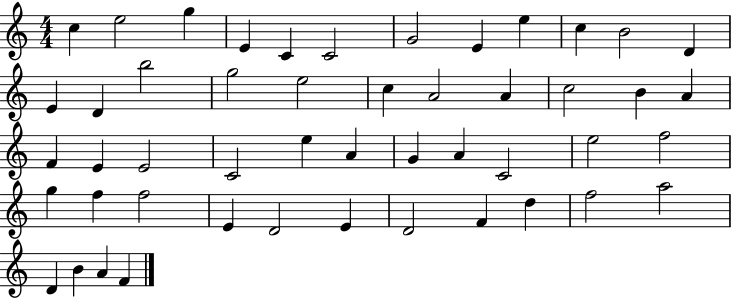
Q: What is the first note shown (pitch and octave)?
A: C5